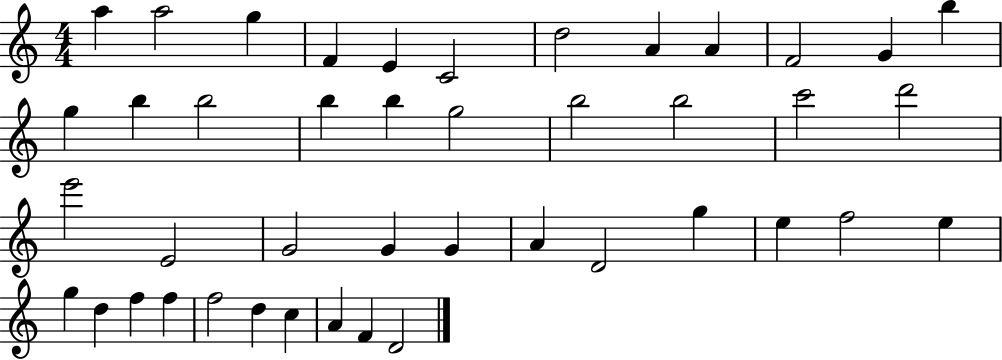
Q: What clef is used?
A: treble